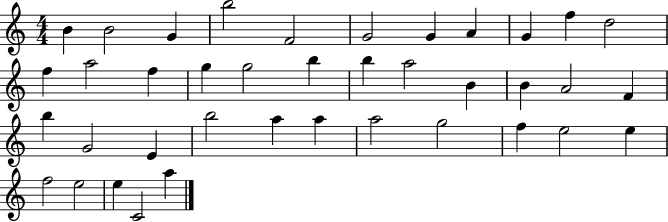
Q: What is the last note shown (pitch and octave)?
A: A5